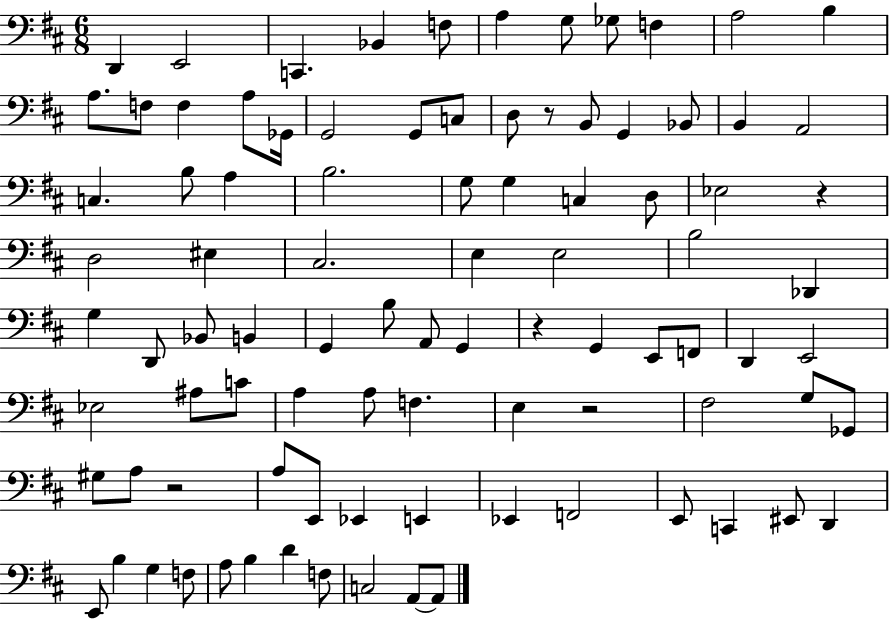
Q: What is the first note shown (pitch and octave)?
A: D2